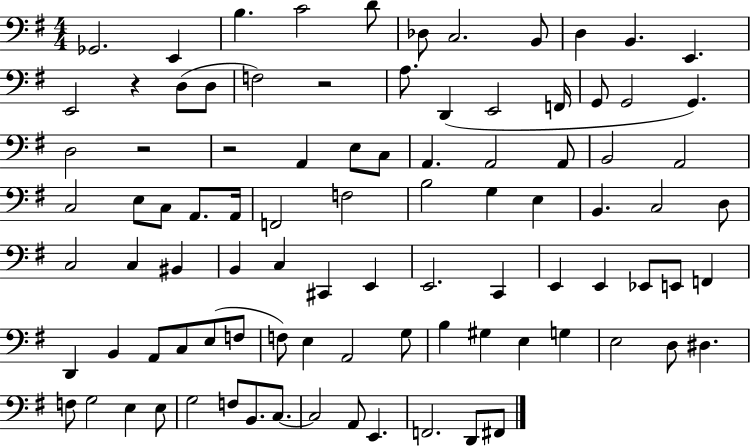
X:1
T:
M:4/4
L:1/8
K:G clef=bass
_G,,6 E,,2 | B,3 C4 D | _D, C,6 B,, | D,2 B,,3 E,,3 |
E,,4 z2 (D, D, | =F,4) z4 | A,3/2 (D,,2 E,,4 =F,,/2 | G,, G,,4 G,,3) |
D,4 z4 | z4 A,,2 E, C, | A,,3 A,,4 A,, | B,,4 A,,4 |
C,4 E, C, A,,3/2 A,,/2 | =F,,4 =F,4 | B,4 G,2 E,2 | B,,3 C,4 D, |
C,4 C,2 ^B,,2 | B,,2 C,2 ^C,,2 E,,2 | E,,6 C,,2 | E,,2 E,,2 _E,, =E,, =F,,2 |
D,,2 B,,2 A,, C, (E, =F, | =F,) E,2 A,,4 G, | B,2 ^G,2 E,2 =G,2 | E,4 D, ^D,3 |
=F, G,4 E,2 E, | G,4 =F, B,,3/2 C,3/2- | C,4 A,, E,,3 | =F,,6 D,, ^F,, |]